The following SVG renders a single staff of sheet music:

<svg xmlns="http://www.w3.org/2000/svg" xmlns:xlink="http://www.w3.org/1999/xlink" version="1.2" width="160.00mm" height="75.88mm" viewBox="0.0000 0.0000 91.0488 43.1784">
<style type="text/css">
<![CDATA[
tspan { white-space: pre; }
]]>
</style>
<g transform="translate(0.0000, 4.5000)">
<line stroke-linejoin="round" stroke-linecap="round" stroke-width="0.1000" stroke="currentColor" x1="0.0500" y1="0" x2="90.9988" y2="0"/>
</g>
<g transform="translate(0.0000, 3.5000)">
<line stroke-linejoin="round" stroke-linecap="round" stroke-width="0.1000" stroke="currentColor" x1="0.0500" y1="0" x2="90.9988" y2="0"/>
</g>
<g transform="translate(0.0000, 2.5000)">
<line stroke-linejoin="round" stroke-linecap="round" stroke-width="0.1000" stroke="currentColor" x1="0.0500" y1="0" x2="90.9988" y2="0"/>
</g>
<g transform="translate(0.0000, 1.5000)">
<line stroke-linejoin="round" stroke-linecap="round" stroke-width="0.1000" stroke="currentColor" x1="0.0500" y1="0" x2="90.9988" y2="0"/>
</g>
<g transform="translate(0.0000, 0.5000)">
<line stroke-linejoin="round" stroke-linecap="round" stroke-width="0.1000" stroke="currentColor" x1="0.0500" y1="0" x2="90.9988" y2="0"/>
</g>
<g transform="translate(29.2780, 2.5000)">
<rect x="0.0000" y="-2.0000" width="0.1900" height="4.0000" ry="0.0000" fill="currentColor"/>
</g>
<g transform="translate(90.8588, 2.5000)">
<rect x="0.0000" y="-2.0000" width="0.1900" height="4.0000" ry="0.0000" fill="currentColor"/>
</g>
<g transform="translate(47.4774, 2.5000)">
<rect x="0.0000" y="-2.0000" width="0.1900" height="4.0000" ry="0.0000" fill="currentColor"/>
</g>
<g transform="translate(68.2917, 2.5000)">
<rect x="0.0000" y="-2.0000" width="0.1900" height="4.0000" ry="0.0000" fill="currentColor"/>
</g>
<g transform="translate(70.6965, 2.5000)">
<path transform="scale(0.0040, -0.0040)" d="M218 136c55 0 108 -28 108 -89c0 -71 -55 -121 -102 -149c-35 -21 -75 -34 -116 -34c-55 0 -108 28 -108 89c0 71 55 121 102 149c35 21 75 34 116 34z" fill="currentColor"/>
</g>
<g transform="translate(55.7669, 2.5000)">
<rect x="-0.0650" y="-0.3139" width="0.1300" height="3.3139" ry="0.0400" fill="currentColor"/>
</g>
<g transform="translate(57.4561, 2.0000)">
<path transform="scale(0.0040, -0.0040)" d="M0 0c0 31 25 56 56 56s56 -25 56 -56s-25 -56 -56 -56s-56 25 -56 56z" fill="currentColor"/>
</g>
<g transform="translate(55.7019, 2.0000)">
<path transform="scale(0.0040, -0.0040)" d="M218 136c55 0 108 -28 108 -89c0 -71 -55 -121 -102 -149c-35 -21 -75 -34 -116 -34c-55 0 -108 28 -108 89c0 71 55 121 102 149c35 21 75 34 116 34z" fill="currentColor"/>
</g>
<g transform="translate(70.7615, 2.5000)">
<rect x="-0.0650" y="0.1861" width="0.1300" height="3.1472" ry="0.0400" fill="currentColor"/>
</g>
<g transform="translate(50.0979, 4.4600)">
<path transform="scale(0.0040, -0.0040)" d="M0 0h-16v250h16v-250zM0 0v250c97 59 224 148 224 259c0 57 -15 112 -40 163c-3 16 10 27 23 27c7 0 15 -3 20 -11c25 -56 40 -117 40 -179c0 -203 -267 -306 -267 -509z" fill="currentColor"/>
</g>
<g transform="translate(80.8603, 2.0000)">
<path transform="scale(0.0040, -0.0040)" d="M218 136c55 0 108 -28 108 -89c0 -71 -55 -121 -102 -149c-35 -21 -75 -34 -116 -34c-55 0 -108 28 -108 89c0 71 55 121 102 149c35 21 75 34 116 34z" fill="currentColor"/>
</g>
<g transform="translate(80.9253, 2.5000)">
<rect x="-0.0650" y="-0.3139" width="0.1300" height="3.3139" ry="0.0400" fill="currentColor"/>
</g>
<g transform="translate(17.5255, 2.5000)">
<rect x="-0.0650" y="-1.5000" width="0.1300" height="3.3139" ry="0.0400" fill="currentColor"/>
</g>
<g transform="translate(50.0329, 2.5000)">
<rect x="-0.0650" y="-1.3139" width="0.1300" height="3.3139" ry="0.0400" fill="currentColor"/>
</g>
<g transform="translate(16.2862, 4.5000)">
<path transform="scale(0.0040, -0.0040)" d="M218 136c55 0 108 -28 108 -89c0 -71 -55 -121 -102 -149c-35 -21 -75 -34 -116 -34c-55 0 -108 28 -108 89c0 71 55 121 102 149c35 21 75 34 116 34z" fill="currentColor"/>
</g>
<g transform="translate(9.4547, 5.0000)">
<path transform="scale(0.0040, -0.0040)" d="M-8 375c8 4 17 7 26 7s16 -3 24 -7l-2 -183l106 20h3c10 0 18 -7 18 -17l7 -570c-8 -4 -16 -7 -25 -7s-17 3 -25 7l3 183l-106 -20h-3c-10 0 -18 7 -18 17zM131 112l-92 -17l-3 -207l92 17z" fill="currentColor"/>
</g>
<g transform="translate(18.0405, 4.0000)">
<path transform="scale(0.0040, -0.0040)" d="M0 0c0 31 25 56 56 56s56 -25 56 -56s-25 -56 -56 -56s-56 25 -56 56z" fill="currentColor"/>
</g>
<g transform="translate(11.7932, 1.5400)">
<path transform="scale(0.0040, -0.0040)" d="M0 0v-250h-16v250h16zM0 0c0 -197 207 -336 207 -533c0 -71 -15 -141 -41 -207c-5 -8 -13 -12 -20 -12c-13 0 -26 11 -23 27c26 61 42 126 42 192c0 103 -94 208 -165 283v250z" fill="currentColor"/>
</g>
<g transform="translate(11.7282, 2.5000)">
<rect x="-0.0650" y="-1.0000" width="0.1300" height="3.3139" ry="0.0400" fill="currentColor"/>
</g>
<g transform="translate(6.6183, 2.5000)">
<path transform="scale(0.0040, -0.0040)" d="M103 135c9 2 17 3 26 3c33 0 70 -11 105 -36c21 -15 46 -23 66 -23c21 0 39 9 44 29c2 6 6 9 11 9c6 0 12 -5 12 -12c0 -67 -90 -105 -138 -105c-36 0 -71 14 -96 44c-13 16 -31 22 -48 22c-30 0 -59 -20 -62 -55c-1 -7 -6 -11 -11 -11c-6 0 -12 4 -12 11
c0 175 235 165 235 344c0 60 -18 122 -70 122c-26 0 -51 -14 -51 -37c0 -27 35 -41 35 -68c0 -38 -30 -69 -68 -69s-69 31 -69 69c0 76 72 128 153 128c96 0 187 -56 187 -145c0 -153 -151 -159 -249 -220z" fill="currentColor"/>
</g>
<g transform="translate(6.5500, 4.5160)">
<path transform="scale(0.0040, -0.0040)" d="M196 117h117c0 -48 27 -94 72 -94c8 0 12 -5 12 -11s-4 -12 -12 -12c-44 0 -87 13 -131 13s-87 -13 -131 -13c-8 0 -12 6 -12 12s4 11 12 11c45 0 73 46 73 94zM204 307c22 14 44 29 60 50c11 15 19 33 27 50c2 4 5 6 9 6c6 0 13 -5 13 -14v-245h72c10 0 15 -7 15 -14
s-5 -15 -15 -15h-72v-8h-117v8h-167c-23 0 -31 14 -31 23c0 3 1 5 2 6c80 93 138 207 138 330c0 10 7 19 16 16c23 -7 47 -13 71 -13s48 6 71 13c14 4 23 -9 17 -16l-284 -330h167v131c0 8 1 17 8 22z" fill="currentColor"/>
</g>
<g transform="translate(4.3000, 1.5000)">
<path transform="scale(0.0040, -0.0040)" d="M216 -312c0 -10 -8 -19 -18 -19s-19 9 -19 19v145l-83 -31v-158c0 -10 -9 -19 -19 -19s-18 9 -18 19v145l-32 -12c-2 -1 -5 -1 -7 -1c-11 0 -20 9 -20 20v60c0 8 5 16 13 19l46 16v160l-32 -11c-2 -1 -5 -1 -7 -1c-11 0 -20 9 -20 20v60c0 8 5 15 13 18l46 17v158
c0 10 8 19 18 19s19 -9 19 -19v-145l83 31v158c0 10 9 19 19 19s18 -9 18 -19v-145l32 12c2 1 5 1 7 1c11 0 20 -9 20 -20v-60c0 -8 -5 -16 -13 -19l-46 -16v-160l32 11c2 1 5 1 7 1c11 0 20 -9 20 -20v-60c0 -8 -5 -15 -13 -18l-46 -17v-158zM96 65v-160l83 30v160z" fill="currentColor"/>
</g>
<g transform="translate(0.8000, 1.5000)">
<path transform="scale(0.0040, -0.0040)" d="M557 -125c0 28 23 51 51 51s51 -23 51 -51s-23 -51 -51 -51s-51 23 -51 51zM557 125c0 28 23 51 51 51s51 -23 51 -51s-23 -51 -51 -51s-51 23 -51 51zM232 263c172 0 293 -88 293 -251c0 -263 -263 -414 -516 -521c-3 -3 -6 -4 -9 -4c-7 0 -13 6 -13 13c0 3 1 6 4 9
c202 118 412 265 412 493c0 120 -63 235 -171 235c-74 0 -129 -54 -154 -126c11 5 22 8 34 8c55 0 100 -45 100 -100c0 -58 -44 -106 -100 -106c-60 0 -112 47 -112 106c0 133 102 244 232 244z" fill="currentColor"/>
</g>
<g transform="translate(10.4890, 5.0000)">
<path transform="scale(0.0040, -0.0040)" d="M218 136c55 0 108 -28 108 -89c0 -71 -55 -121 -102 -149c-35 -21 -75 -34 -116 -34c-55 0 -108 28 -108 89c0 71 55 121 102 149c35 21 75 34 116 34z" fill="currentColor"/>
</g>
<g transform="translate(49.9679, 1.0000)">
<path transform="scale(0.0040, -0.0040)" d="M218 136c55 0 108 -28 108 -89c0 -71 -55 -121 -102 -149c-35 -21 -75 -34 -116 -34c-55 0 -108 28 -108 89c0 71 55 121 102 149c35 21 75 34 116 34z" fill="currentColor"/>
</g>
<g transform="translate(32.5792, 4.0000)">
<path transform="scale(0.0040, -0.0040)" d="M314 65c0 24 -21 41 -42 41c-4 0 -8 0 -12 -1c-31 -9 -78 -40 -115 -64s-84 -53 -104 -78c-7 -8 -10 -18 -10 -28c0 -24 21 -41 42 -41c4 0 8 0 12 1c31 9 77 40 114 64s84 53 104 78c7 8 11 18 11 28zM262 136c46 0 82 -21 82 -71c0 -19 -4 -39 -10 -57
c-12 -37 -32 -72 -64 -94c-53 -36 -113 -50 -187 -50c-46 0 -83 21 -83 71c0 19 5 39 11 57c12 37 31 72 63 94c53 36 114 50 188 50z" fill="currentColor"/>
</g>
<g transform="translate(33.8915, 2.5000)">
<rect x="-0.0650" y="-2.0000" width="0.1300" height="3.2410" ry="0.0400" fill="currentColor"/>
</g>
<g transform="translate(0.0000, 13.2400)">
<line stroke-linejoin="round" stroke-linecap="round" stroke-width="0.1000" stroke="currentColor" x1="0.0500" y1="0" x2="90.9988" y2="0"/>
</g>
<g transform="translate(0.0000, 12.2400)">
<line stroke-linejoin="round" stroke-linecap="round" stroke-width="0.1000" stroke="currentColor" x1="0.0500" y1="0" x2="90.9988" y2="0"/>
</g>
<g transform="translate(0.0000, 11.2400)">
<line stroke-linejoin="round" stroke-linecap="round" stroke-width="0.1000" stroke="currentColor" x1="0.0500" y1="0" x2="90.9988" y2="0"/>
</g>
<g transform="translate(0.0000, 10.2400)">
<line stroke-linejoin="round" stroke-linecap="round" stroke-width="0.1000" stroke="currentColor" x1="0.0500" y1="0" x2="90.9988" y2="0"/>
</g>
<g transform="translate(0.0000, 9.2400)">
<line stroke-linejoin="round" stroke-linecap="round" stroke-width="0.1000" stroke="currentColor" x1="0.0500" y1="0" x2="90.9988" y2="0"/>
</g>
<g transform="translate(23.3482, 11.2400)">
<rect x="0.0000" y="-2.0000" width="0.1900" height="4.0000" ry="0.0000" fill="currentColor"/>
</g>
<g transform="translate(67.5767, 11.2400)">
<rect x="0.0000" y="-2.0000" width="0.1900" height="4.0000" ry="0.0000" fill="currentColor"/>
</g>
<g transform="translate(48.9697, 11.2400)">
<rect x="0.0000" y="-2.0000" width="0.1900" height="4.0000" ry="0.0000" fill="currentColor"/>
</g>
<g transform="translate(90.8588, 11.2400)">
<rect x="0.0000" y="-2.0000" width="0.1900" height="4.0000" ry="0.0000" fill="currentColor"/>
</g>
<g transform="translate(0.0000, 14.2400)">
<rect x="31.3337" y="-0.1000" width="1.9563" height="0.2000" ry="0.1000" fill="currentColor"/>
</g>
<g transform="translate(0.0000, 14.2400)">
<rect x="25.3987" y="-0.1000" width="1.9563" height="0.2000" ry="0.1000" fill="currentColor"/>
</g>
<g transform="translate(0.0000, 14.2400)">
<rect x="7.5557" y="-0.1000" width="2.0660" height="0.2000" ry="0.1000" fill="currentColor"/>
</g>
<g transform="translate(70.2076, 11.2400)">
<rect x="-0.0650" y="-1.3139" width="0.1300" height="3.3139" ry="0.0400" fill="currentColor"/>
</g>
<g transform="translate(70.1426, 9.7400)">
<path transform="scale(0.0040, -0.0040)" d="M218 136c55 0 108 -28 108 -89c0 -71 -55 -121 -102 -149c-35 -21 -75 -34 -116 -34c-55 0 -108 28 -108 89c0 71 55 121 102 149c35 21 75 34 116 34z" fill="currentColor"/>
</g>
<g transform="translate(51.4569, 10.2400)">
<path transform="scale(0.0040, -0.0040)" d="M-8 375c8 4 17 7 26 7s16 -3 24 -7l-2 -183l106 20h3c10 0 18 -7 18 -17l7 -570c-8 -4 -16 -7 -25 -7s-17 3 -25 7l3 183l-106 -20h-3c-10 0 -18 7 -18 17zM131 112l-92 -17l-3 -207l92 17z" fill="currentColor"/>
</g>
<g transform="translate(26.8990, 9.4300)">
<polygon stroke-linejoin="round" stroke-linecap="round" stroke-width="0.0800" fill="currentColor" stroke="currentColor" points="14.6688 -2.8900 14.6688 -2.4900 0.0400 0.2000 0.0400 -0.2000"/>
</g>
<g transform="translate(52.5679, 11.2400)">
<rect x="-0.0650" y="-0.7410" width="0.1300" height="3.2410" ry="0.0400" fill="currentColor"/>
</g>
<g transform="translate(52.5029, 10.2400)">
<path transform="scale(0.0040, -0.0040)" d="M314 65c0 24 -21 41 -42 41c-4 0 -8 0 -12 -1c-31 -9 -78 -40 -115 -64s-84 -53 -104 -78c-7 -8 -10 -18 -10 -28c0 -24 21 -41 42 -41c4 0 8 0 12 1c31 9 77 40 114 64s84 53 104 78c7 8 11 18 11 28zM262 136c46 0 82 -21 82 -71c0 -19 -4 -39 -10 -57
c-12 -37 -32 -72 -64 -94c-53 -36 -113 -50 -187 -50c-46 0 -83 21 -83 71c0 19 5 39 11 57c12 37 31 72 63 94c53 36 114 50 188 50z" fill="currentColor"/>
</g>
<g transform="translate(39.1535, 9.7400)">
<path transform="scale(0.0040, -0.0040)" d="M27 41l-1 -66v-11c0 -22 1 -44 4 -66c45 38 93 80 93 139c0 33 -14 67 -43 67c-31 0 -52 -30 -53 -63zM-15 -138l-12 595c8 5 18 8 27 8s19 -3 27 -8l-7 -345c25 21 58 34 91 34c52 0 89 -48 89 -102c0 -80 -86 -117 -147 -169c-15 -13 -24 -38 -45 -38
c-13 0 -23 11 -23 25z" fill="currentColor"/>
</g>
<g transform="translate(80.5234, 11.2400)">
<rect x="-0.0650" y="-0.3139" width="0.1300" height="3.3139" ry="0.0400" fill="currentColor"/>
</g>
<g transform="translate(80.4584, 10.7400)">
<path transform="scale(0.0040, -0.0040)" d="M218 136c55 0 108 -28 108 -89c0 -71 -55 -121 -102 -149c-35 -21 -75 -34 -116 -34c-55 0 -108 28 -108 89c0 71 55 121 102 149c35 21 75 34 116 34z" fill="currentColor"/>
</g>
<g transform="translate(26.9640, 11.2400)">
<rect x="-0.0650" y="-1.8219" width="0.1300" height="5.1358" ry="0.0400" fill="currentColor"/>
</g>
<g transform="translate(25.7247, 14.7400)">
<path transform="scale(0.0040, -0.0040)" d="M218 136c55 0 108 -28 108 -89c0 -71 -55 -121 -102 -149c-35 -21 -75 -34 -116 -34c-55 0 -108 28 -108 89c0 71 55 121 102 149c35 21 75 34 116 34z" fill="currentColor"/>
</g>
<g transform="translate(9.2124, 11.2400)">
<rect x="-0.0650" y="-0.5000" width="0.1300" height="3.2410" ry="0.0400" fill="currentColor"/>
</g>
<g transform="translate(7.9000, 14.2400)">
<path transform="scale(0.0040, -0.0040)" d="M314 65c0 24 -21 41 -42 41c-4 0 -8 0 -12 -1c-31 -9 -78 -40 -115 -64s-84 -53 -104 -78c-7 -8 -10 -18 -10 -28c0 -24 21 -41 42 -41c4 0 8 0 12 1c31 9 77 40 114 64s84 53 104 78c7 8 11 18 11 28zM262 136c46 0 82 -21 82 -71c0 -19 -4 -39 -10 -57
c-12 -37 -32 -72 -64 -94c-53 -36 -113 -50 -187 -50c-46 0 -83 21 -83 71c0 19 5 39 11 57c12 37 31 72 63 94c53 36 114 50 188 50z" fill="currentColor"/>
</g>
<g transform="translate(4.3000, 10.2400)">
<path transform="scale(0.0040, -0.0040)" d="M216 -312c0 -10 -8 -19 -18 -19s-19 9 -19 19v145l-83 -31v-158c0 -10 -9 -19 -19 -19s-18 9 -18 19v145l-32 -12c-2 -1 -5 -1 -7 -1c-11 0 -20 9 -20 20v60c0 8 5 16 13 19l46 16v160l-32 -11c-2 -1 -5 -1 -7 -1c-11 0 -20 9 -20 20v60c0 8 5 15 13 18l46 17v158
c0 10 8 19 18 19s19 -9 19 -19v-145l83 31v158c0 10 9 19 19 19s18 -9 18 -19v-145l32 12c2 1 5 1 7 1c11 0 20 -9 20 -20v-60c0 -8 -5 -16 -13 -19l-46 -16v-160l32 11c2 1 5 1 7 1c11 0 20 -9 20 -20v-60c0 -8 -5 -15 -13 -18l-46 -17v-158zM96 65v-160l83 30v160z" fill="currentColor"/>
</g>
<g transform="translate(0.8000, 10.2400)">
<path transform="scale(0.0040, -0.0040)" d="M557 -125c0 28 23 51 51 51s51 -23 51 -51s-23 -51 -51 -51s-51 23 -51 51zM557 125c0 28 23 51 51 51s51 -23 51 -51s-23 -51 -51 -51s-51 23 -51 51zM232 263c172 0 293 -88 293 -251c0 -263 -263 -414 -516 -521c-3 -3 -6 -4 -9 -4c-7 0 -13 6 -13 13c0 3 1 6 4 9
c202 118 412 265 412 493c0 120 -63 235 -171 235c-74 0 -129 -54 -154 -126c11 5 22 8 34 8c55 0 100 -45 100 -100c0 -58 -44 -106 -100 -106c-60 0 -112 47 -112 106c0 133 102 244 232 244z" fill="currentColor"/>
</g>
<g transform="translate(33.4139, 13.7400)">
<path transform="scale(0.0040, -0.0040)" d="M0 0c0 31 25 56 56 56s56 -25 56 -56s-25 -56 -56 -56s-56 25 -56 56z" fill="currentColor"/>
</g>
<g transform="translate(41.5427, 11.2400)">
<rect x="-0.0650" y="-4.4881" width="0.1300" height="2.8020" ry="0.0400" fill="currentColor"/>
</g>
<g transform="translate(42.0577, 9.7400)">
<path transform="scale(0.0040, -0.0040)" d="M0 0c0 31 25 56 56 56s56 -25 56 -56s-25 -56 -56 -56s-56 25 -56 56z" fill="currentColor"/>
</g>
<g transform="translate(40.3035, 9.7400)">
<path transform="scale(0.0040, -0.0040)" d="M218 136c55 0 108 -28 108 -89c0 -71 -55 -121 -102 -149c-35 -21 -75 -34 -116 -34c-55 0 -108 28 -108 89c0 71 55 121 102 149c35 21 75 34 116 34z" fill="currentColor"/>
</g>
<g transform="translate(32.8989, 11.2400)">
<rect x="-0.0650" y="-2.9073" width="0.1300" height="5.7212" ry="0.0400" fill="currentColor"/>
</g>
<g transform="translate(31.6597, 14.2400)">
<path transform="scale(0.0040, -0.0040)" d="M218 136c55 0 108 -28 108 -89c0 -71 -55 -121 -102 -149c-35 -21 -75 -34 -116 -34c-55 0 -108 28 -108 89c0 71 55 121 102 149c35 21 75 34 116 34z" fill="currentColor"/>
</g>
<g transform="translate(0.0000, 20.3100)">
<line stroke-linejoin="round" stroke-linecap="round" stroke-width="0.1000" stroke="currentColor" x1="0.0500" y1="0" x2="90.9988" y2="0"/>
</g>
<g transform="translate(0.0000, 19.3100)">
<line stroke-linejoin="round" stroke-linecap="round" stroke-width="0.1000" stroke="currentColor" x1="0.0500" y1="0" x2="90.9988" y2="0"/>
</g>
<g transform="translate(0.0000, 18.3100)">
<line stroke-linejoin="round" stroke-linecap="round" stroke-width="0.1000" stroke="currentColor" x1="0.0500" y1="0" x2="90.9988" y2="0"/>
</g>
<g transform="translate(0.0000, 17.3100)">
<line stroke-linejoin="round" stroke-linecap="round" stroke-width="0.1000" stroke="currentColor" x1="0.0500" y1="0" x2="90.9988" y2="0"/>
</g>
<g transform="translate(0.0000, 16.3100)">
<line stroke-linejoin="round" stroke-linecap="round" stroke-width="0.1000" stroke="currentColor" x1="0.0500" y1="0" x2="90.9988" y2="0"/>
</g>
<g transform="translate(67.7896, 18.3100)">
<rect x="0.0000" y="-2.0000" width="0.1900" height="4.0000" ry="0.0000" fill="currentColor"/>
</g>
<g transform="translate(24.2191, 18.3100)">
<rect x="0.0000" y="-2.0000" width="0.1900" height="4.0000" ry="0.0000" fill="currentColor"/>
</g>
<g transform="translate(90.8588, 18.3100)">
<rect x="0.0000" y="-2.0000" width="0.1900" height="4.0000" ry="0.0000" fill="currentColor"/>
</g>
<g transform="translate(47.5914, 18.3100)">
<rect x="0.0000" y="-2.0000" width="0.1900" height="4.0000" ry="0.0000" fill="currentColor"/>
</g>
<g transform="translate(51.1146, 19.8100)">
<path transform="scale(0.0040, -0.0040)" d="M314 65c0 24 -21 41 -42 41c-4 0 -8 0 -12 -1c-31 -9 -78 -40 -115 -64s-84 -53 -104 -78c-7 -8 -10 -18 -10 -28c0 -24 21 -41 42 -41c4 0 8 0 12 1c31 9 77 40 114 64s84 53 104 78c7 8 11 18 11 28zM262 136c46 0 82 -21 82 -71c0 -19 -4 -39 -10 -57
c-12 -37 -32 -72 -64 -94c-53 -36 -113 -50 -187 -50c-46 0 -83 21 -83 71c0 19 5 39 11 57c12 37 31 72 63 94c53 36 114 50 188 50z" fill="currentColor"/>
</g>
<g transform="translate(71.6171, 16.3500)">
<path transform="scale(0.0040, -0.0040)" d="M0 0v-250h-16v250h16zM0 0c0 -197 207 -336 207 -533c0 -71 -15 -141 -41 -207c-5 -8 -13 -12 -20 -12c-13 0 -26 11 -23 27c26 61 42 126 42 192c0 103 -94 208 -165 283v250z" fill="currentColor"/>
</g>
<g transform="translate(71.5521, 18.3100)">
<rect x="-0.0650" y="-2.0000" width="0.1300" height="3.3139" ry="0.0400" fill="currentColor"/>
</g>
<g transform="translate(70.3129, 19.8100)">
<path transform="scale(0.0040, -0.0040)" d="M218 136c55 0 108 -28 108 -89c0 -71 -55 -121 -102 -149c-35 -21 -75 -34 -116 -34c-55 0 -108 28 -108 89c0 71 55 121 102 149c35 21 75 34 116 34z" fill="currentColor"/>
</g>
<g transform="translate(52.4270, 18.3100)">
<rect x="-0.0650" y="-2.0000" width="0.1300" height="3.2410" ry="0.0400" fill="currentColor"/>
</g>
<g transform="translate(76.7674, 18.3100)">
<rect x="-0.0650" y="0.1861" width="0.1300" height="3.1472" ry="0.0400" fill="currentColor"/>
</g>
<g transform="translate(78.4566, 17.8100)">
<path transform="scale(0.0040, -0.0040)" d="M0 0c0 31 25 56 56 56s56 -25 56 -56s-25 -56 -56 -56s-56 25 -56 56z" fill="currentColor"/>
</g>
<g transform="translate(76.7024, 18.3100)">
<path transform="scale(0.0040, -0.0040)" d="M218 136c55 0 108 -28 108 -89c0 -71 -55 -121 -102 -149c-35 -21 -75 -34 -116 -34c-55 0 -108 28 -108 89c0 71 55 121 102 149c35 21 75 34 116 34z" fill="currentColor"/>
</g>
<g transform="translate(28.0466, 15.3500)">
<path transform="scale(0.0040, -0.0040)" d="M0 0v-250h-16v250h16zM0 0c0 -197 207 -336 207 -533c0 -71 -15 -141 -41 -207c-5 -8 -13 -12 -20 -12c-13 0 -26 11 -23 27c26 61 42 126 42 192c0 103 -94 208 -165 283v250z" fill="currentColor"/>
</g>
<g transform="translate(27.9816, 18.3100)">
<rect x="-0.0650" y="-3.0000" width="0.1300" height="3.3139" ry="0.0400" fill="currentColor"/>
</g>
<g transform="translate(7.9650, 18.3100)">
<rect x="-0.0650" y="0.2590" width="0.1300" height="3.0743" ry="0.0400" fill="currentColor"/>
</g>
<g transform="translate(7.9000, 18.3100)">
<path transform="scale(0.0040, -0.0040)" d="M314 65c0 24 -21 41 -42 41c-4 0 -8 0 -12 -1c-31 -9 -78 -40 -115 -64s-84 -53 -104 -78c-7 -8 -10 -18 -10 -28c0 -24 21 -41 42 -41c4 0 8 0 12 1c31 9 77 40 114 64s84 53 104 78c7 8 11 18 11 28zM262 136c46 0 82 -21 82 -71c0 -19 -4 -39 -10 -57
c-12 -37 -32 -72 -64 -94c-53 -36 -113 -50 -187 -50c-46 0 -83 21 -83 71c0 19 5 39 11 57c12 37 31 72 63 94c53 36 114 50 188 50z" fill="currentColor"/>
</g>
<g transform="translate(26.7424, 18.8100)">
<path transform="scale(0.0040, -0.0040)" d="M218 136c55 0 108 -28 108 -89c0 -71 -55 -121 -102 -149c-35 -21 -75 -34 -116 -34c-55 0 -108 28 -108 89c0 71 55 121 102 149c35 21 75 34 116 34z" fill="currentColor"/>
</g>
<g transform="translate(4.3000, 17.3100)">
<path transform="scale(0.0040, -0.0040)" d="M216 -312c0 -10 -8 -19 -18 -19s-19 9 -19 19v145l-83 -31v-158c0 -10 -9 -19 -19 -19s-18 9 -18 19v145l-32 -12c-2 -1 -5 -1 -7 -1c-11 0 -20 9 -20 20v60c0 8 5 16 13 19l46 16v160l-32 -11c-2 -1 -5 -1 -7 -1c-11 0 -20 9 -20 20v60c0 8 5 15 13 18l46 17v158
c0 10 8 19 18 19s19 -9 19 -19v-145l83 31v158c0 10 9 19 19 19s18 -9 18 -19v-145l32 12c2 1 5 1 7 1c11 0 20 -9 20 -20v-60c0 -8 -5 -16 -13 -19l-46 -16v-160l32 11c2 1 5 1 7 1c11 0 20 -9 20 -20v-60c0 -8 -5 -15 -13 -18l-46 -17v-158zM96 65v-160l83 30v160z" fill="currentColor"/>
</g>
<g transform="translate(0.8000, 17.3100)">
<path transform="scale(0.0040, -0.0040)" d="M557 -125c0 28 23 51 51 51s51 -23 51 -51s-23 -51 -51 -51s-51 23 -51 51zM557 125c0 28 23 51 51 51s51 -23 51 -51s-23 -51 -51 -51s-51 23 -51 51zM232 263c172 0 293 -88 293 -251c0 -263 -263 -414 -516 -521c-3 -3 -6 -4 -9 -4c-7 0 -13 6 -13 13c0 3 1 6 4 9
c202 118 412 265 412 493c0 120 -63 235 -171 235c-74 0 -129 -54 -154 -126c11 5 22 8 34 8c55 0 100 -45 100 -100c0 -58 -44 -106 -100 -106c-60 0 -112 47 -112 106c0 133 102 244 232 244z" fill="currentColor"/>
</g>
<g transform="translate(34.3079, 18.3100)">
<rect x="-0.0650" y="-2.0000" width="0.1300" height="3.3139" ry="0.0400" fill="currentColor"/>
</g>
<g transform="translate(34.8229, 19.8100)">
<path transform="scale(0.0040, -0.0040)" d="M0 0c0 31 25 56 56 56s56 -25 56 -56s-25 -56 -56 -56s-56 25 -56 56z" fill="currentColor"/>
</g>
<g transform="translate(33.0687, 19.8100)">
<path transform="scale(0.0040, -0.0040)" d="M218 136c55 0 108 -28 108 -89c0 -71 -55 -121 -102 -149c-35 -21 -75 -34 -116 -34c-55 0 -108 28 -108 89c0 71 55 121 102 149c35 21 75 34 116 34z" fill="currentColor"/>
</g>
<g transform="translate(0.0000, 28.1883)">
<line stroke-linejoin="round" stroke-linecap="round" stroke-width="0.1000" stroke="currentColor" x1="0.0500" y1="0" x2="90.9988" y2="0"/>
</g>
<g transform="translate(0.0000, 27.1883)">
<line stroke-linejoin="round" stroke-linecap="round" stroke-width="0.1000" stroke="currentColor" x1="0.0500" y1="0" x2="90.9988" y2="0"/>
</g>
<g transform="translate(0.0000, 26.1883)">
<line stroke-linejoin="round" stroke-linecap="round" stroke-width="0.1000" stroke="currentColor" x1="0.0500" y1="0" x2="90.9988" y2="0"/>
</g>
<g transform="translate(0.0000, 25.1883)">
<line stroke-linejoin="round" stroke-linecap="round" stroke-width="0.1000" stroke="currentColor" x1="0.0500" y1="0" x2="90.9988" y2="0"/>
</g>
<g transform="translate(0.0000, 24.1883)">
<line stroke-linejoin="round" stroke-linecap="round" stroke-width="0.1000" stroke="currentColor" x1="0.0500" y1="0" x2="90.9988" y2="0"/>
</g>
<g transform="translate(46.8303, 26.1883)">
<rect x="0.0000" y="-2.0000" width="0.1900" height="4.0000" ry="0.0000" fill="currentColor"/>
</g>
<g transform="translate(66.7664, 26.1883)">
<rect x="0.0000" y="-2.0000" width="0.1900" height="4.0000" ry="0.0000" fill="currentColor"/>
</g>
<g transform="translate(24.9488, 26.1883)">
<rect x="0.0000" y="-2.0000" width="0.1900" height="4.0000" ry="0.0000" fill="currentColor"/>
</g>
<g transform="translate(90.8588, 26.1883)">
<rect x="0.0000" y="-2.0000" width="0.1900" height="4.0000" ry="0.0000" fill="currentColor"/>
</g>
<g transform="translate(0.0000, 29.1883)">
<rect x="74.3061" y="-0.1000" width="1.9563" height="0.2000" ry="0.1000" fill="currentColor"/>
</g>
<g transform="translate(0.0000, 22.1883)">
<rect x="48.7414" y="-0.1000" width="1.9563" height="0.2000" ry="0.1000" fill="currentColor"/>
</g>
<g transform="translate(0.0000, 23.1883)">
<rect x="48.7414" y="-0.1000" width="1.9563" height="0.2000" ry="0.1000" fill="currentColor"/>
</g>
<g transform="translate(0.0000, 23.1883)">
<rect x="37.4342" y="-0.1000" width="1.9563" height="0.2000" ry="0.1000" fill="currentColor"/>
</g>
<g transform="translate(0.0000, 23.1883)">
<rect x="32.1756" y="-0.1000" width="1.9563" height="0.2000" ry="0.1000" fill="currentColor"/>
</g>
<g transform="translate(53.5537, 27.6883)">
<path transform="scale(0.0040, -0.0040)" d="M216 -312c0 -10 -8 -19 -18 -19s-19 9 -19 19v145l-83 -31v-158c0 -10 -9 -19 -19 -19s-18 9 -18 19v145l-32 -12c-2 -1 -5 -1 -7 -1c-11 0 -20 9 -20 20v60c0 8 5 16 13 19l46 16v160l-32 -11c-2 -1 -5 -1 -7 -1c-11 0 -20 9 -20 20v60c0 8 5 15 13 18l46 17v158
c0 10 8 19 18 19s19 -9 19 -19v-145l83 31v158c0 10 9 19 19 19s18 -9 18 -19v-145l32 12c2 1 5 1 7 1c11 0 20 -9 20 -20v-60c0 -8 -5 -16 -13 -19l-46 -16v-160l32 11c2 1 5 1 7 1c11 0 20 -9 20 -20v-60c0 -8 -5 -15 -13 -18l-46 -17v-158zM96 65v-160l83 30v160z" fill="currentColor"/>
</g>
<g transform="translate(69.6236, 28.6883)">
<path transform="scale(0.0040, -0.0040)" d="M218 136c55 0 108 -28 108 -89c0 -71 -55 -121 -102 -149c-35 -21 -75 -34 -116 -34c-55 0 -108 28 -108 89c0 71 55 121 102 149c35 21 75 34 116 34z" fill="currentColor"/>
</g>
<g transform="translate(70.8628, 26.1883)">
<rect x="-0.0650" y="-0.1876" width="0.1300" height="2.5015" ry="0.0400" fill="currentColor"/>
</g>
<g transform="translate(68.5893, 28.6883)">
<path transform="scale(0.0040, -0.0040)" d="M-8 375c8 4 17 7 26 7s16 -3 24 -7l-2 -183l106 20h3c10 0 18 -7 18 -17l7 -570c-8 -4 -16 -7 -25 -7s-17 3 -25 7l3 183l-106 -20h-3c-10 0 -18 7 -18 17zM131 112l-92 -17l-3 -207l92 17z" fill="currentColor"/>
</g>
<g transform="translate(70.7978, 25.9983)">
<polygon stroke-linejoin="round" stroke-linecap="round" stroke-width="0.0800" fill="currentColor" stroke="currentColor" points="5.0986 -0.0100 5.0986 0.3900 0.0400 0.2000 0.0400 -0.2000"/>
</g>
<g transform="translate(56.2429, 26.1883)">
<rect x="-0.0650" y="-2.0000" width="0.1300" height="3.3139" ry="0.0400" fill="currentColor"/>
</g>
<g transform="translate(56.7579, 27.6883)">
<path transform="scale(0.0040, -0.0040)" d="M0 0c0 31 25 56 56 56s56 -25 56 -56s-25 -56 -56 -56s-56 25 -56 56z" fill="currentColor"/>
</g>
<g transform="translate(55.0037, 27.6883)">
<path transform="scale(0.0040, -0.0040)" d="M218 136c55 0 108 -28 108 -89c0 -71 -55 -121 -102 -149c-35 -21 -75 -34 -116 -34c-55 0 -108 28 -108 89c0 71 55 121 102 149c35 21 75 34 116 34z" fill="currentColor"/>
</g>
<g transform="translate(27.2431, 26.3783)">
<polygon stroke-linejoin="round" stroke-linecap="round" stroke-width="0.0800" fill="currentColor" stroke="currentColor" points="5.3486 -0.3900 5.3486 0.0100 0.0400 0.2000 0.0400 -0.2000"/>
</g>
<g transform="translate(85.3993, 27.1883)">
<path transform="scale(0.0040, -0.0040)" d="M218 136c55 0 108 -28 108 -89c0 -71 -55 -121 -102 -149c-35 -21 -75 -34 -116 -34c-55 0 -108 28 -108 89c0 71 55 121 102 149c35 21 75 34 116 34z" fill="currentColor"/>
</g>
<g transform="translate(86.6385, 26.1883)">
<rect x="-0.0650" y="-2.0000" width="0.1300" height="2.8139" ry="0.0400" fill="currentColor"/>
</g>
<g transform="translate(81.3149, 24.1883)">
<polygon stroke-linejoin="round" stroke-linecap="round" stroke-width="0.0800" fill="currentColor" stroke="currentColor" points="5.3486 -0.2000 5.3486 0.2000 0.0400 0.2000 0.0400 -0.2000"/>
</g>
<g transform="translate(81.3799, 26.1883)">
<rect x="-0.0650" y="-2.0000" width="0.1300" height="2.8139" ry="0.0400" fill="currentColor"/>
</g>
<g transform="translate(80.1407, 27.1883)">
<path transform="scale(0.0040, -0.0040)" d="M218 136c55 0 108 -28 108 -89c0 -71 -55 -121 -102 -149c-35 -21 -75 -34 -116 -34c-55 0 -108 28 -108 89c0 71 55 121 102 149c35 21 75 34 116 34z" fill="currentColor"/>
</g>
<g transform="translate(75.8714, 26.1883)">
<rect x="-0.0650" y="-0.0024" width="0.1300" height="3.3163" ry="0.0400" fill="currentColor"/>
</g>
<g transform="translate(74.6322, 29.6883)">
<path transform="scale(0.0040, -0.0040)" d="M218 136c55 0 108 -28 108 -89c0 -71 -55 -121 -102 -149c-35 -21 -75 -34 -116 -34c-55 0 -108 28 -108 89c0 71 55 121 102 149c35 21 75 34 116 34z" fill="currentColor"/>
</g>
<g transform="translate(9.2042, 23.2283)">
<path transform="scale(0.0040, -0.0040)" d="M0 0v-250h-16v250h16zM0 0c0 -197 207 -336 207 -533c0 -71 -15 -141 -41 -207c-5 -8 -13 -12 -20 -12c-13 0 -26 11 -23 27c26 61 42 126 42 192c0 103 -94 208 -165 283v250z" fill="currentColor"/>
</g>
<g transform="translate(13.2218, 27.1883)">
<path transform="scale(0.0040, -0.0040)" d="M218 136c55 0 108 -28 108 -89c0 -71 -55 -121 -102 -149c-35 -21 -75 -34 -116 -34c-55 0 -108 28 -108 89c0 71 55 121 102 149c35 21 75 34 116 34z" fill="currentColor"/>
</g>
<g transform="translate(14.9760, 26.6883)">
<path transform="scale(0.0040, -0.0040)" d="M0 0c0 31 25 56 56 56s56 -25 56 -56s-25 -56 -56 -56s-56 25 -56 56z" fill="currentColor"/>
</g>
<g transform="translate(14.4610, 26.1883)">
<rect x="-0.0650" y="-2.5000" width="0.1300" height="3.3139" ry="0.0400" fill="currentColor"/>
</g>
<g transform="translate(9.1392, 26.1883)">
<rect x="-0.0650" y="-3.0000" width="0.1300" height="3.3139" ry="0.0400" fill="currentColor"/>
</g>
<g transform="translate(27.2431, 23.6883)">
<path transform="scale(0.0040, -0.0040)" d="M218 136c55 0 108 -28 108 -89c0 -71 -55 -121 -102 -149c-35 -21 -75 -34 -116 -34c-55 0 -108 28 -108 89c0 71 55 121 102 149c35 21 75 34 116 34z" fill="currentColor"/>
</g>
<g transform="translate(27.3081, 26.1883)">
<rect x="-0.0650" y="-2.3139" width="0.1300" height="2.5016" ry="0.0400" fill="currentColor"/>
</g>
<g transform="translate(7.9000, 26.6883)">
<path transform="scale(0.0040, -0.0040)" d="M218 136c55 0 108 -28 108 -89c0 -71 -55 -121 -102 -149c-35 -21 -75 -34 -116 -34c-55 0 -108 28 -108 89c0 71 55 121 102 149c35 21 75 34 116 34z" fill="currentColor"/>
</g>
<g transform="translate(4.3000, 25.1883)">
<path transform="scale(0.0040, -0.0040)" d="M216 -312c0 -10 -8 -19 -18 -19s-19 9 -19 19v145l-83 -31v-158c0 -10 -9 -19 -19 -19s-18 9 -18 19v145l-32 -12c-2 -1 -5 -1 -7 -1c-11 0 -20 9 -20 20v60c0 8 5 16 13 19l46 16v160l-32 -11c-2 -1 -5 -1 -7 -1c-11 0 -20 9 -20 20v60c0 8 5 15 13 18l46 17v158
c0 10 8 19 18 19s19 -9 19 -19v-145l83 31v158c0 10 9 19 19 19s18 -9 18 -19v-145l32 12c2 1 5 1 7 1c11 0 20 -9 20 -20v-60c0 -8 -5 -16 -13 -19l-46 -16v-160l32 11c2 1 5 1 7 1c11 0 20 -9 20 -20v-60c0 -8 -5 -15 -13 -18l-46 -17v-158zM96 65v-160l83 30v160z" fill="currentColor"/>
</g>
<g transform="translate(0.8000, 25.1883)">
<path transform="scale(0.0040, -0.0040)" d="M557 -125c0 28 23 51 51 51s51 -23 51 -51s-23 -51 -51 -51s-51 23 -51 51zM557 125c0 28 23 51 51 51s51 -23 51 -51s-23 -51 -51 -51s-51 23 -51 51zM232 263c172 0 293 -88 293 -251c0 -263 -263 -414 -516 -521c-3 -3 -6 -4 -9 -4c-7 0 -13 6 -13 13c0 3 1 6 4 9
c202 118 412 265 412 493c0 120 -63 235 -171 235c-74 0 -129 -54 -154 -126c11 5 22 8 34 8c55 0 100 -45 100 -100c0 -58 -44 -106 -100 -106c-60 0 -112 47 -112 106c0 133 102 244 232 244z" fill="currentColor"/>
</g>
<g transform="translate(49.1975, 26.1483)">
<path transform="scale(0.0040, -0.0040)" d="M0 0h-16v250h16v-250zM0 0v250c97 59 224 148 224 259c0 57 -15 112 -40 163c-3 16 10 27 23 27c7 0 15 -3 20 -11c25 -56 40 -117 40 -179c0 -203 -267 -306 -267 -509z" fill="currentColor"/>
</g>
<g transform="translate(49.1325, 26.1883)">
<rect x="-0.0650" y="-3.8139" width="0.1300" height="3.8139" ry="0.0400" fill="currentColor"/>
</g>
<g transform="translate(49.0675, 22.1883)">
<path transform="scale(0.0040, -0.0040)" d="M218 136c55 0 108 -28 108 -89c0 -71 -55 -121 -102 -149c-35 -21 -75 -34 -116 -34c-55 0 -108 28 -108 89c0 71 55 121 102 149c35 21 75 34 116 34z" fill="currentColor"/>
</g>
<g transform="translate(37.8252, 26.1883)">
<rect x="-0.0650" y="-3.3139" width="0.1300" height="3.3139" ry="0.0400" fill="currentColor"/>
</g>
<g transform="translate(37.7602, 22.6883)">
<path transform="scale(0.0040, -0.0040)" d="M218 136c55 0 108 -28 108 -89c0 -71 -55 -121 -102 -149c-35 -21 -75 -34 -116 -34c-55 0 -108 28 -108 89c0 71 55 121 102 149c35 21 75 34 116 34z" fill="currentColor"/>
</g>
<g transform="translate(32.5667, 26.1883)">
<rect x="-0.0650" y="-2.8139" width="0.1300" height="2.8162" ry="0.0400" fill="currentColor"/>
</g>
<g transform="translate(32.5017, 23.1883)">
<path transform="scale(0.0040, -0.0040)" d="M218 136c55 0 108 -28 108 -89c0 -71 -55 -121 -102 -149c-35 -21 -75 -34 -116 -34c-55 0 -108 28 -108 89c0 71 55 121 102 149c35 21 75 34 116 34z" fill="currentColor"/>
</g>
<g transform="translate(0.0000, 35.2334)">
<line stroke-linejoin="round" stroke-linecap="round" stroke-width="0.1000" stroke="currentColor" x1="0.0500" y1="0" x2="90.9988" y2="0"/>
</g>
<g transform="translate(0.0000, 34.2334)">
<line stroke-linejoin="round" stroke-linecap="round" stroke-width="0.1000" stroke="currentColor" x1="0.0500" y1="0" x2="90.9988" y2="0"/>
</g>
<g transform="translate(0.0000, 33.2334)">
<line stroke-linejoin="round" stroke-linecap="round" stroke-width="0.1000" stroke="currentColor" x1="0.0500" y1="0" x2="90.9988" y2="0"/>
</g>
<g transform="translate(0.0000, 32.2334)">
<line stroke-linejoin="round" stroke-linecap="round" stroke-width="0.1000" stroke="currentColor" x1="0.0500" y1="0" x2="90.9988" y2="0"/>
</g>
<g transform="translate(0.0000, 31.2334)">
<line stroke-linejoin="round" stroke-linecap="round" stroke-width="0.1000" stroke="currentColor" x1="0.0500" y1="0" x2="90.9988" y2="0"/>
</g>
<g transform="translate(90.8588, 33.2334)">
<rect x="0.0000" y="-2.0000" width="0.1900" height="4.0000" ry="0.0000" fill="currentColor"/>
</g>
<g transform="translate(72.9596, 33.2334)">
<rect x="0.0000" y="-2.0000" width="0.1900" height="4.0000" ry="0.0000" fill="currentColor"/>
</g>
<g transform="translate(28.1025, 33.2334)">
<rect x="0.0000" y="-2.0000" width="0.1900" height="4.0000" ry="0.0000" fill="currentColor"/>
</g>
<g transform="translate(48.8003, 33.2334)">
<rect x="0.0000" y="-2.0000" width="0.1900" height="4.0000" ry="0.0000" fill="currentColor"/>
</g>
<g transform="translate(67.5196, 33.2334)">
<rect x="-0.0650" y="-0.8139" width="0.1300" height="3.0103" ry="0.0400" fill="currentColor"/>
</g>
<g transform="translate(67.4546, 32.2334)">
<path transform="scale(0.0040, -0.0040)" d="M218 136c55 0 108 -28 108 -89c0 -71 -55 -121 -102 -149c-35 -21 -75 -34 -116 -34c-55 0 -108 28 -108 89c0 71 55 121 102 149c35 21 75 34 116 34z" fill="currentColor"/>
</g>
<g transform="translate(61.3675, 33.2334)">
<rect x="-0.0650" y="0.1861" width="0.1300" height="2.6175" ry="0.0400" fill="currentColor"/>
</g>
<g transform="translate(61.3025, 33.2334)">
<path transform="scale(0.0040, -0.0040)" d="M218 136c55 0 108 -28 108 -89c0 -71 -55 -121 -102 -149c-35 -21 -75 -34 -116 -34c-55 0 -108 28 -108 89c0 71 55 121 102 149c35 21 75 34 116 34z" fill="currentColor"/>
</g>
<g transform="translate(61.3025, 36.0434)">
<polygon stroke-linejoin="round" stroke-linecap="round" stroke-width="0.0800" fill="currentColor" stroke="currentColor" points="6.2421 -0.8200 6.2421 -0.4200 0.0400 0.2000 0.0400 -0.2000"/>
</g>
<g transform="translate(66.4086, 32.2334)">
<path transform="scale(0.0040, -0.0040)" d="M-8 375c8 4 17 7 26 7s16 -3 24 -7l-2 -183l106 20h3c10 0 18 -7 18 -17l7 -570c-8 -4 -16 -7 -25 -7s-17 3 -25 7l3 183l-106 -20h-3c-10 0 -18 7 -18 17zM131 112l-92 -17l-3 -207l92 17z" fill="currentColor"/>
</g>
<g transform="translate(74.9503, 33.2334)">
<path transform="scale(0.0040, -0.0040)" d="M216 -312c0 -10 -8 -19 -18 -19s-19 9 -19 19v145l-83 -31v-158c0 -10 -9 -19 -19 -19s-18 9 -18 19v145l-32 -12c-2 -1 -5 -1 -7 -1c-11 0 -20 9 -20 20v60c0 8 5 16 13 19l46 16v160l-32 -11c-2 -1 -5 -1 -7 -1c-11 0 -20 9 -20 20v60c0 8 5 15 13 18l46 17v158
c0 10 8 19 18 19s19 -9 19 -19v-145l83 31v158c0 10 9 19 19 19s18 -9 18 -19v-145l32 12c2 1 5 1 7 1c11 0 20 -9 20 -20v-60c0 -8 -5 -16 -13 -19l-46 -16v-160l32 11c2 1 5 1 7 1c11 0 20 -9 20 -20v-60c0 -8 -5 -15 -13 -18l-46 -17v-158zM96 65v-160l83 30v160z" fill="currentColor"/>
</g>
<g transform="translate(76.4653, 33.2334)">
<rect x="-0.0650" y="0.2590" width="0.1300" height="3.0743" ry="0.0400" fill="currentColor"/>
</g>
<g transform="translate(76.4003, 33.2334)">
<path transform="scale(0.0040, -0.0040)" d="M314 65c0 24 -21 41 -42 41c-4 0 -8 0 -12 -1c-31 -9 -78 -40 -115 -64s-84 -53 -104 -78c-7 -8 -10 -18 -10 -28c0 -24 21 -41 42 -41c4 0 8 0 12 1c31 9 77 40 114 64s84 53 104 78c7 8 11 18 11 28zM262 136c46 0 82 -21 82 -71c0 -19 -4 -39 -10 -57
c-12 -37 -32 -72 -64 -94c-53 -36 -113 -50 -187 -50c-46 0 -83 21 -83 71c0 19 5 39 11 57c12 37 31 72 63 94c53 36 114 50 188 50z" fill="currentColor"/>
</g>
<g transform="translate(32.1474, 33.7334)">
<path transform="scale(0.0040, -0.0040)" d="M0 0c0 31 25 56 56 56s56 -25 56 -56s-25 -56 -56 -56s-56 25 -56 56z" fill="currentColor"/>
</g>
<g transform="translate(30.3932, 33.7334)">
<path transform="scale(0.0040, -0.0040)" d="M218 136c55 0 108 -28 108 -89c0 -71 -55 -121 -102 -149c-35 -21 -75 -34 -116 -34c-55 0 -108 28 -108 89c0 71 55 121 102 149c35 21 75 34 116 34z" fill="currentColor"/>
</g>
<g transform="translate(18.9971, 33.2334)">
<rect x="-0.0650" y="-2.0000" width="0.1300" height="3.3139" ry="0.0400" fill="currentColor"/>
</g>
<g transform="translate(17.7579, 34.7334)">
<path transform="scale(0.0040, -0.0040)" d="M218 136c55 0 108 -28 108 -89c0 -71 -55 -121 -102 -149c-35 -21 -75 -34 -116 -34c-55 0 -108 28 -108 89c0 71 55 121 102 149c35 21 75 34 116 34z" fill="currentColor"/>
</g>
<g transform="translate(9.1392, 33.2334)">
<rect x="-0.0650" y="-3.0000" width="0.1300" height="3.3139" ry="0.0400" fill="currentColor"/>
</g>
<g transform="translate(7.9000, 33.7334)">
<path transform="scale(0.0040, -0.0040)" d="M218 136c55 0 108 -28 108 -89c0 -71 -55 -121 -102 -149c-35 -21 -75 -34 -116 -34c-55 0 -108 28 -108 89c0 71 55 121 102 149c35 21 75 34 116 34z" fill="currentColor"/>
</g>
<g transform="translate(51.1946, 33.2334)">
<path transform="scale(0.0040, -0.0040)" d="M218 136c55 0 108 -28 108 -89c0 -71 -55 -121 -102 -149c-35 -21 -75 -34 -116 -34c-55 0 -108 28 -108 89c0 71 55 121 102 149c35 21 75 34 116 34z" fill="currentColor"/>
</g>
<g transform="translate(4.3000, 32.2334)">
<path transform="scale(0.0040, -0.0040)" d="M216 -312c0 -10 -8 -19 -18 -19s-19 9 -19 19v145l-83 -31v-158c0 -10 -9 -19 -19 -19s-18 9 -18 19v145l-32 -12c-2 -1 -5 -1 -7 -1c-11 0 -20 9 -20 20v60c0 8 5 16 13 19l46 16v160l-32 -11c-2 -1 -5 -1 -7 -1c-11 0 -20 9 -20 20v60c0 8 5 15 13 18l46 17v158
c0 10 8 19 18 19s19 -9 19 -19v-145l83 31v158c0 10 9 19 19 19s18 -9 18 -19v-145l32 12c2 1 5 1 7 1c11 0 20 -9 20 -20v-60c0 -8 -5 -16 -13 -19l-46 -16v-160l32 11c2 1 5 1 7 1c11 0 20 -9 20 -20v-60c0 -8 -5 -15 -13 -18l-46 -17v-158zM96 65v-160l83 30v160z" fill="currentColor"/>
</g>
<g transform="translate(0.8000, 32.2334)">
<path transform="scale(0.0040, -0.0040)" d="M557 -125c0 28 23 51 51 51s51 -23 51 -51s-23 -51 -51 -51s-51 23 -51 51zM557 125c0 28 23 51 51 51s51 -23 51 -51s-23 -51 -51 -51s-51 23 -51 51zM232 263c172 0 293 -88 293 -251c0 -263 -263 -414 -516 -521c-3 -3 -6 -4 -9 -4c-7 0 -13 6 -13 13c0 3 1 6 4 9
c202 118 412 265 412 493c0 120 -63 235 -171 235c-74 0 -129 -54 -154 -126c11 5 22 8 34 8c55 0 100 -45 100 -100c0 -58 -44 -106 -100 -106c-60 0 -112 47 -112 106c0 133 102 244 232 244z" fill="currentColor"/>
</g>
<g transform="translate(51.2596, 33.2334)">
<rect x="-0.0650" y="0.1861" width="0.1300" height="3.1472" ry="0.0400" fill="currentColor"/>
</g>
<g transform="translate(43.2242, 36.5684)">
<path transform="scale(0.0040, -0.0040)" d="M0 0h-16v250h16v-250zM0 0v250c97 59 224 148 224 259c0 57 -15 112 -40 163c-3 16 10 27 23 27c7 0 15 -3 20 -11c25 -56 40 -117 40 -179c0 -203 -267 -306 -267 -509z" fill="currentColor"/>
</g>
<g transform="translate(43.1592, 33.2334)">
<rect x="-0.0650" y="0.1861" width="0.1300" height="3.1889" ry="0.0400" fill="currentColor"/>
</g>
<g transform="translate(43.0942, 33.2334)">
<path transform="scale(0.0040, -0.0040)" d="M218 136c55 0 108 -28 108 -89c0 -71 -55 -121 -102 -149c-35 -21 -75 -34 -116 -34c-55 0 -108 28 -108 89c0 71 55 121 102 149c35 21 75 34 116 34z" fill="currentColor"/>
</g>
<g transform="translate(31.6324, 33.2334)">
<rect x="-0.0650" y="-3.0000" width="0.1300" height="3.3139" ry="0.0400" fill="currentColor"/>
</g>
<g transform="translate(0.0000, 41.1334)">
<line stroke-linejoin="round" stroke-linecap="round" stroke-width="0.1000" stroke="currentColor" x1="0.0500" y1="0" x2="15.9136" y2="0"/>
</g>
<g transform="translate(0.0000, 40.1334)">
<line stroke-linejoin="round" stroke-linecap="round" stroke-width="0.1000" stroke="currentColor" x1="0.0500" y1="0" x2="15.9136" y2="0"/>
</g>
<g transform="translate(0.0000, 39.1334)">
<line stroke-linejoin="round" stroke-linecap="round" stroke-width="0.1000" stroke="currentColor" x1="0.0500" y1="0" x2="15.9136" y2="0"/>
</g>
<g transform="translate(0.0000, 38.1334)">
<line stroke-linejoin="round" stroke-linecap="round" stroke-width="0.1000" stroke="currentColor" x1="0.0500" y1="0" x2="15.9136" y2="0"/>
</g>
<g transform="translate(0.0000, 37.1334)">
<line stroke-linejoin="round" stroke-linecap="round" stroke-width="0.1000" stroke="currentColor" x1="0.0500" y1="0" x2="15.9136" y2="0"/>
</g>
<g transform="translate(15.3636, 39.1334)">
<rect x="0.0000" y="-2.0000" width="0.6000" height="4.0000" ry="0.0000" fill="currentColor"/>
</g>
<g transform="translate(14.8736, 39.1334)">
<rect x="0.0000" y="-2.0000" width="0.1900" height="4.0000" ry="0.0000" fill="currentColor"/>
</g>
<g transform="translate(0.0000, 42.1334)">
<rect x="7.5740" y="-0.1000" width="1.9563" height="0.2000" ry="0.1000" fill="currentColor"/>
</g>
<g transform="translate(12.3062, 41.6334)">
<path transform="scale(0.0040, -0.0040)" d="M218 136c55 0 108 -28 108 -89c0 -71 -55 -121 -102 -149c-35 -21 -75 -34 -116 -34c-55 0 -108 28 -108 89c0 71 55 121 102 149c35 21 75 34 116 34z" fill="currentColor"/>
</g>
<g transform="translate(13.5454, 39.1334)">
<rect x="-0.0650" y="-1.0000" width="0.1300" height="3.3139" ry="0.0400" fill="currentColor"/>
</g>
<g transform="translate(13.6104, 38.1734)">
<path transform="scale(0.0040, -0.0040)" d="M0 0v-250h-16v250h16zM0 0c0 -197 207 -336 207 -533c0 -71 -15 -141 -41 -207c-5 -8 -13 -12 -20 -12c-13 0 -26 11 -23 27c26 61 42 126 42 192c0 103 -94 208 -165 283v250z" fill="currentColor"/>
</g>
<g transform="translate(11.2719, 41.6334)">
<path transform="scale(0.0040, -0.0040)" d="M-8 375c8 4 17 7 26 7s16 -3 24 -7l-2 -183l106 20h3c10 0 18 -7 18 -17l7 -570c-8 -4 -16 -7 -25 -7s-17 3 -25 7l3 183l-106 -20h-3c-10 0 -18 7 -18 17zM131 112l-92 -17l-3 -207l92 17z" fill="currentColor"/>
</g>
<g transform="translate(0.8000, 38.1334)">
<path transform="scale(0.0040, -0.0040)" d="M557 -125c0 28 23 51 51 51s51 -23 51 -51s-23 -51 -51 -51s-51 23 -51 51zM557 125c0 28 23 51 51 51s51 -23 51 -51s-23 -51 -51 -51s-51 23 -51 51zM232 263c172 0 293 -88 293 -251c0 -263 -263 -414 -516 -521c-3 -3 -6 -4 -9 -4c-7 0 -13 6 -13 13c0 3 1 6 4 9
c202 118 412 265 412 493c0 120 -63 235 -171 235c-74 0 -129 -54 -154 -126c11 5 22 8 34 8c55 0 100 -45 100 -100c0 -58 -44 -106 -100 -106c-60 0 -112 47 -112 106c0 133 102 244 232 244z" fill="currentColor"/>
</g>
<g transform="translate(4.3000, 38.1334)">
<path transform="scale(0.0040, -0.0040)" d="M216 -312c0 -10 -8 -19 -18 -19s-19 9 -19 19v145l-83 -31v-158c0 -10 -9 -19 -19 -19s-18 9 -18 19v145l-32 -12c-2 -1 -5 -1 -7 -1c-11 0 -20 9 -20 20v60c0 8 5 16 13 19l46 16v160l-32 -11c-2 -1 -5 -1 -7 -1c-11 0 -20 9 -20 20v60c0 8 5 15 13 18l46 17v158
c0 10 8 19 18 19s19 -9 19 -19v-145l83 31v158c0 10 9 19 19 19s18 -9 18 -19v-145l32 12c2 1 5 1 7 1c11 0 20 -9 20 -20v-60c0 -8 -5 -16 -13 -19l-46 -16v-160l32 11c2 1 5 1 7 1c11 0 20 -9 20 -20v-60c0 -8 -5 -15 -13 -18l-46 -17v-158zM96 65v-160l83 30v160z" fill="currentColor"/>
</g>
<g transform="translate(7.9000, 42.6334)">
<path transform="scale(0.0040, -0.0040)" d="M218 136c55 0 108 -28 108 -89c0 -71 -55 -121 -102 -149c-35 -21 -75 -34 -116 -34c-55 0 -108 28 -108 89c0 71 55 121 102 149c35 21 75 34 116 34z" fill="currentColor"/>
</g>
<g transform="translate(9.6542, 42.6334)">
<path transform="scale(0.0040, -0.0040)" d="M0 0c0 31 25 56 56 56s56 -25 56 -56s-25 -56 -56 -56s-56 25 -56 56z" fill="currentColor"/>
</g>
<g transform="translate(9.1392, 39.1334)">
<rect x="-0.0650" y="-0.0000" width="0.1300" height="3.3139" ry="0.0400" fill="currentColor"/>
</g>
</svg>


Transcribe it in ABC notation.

X:1
T:
M:2/4
L:1/8
K:G clef=bass
=F,, G,,3 | A,,4 | G, E,3 | D,2 E,2 |
E,,4 | D,, E,,3/2 _G,3/2 | =F,4 | G,2 E,2 |
D,4 | C, A,,3 | A,,4 | A,, D,3 |
C, B,,3 | B, C D2 | E ^A,,3 | =F,, D,, B,, B,, |
C,2 A,,2 | C,3 D, | D,2 D, =F, | ^D,4 |
D,,3 =F,, |]